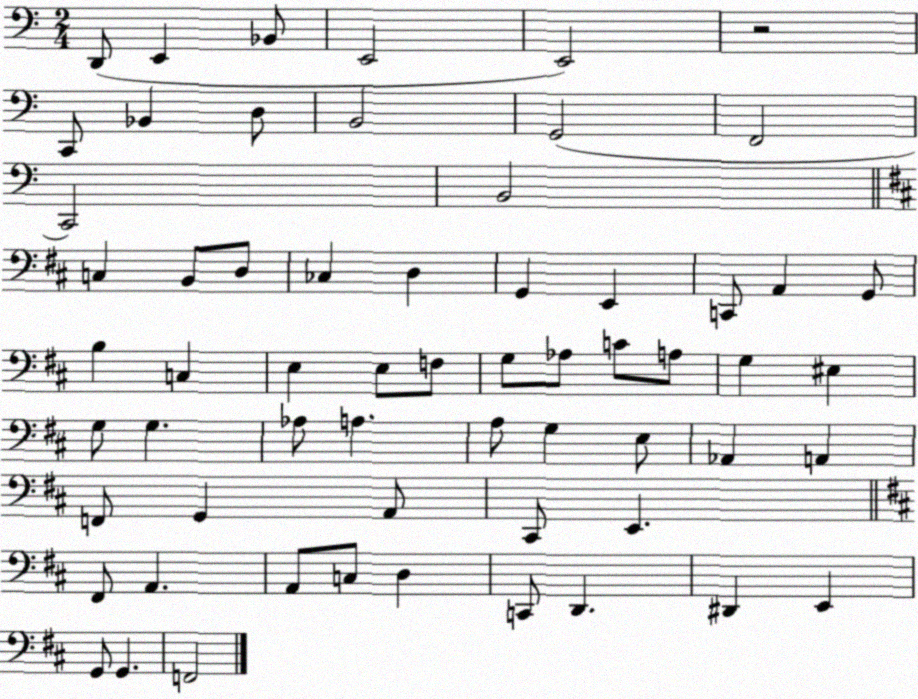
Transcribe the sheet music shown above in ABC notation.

X:1
T:
M:2/4
L:1/8
K:C clef=bass
(D,, E,,2 _B,, | E,,4 | E,,4) | z4 |
C,, _B,,2 D, | B,,4 | (G,,4 | F,,4 |
C,,4) | B,,4 ||
K:D clef=bass
=C,2 B,, D, | _C,2 D,2 | G,,2 E,,2 | =C,, A,,2 G,, |
B,2 =C,2 | E,2 E, =F, | G, _A, =C =A, | G,2 ^E,2 |
G, G,3 | _A, =A,3 | A, G,2 E, | _A,,2 =A,,2 |
=F,, G,,2 A,, | C,, E,,3 ||
K:D clef=bass
F,, A,,3 | A,, =C, D,2 | =C,, D,,3 | ^D,,2 E,,2 |
G,, G,,3 | =F,,4 |]